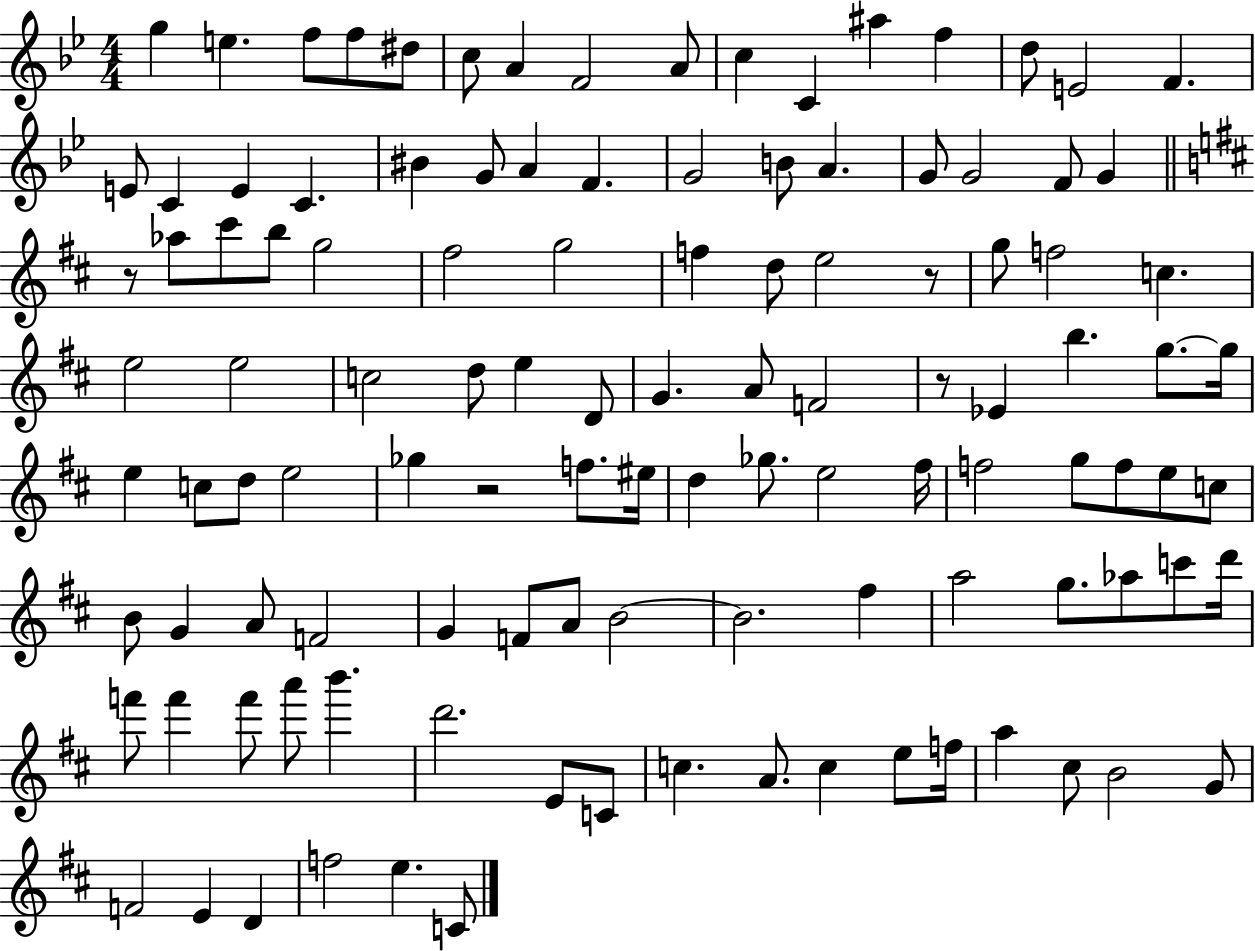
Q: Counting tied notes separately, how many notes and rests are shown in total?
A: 114